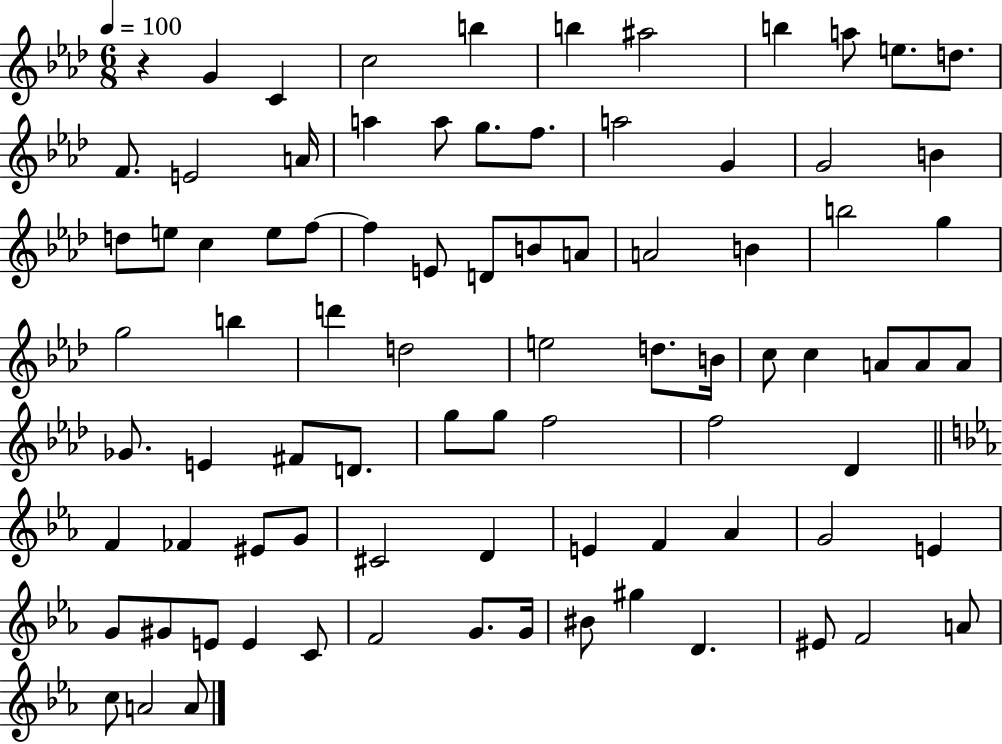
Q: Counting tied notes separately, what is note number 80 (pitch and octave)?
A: F4